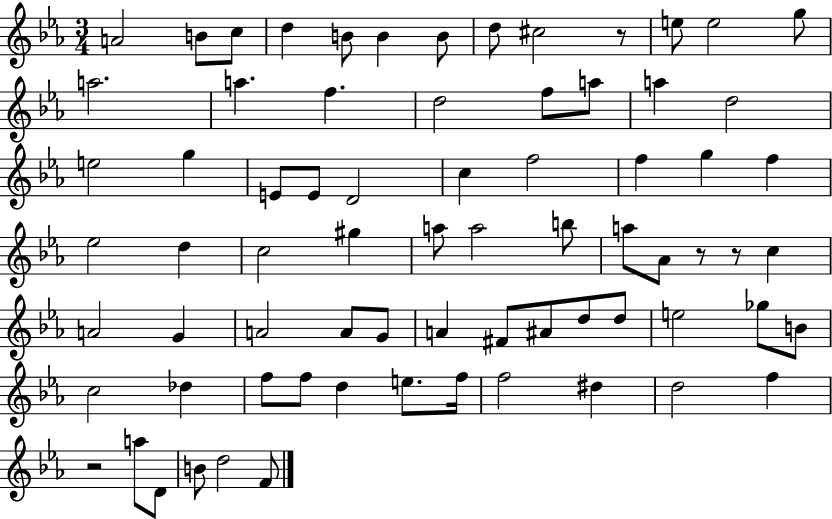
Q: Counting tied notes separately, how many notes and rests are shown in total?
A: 73